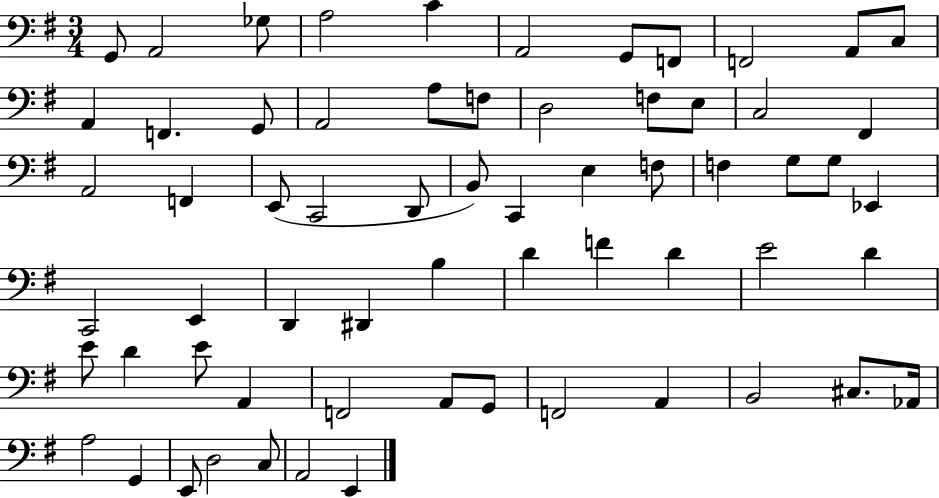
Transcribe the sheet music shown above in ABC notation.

X:1
T:
M:3/4
L:1/8
K:G clef=bass
G,, A,,4 _G, | A,4 C2 | A,,4 G,, =F,, | =F,,4 A,, C, |
A,,2 =F,,3 G,, | A,,4 A, =F, | D,4 =F, E, | C,4 F,,2 |
A,,4 =F,,2 | (E,, C,,4 D,, | B,,) C,,2 E,2 =F, | =F,2 G, G, _E,,2 |
C,,4 E,,2 | D,,2 ^D,,2 B,2 | D2 =F2 D2 | E4 D2 |
E D2 E A,,2 | =F,,4 A,, G,, | =F,,4 A,,2 | B,,4 ^C,3/2 _A,,/2 |
A,4 G,,2 | E,, D,4 C, | A,,4 E,,2 |]